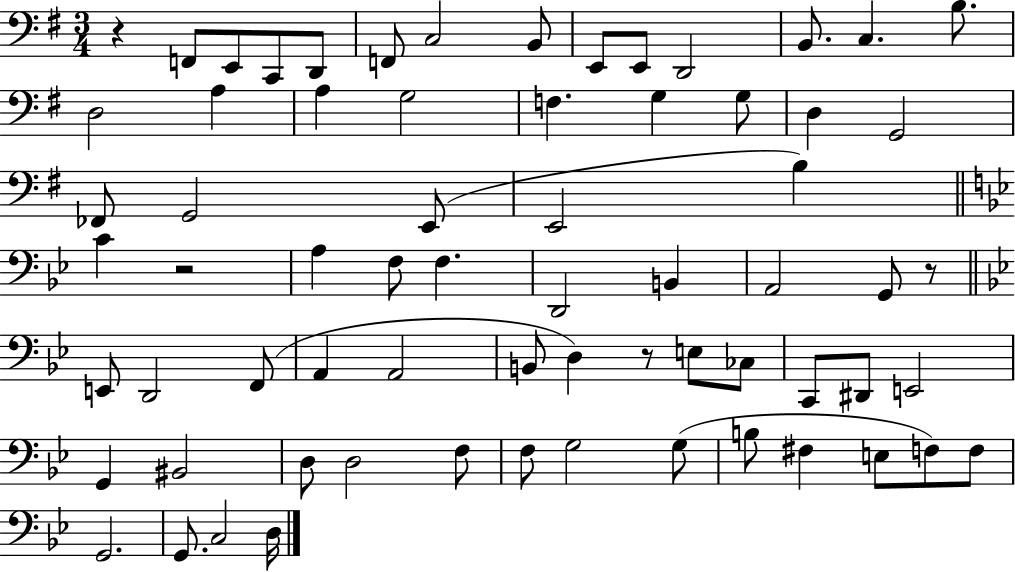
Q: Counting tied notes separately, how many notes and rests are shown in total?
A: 68